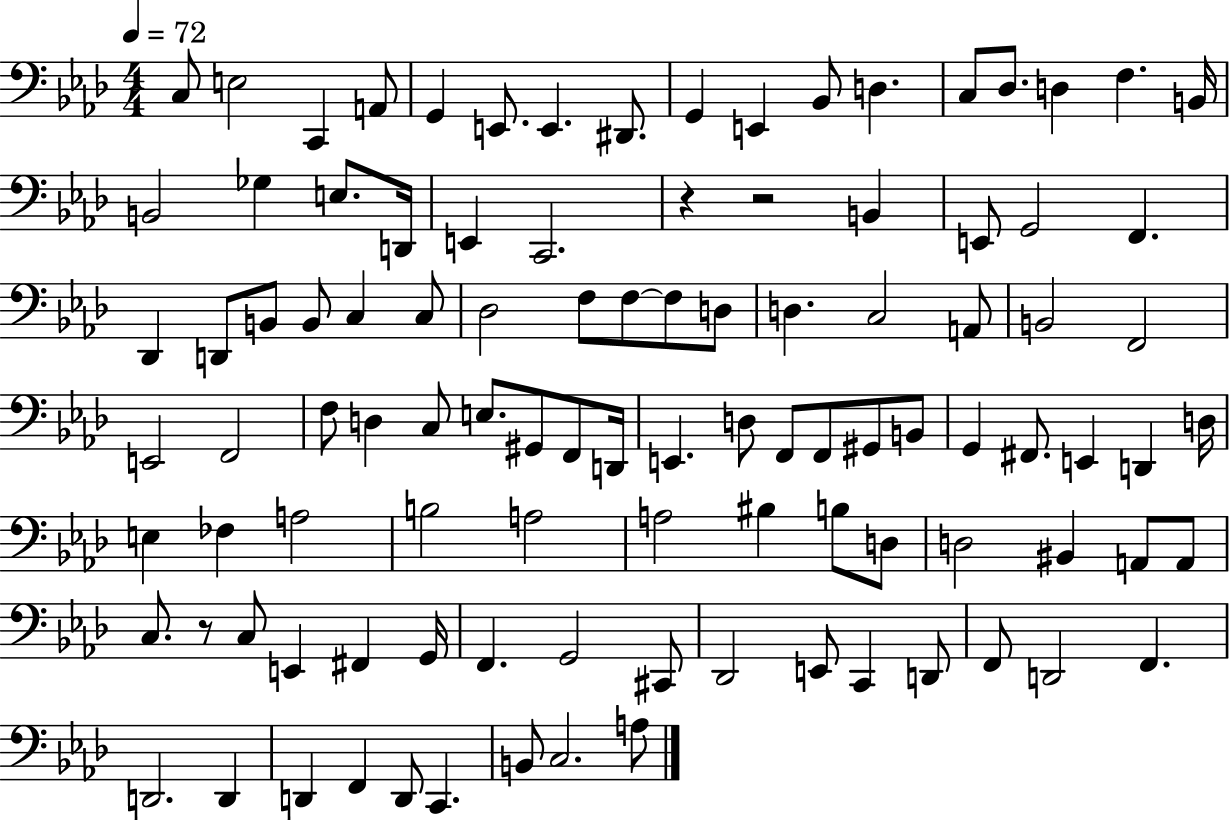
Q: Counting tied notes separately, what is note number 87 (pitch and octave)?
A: C2